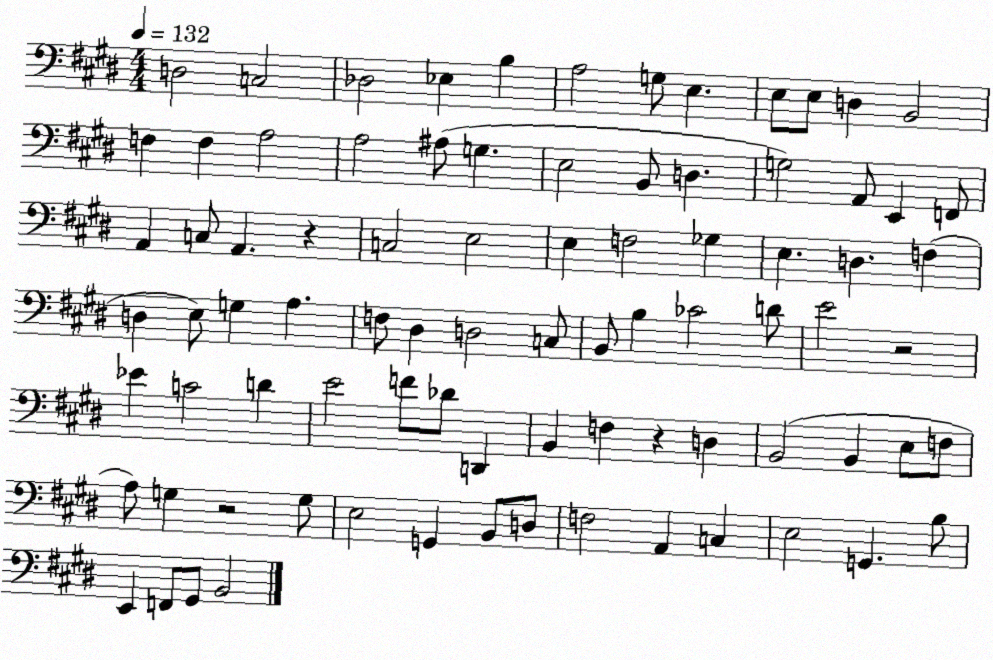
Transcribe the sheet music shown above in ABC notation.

X:1
T:
M:4/4
L:1/8
Q:1/4=132
K:E clef=bass
=D,4 =C,4 | _D,4 _E,2 B,2 | A,4 =G, E,3 | E, E, =D,2 B,,4 |
=F,2 =F,2 A,4 | A,4 (^A, =G,3 | E,4 B,, =D,3 | =G,4) A,, E,,2 =F,, |
A,,2 =C, A,,3 z2 | =C,4 E,4 | E,2 =F,4 _G,2 | E,3 =D,3 (=F,2 |
=D,2 E,) =G,2 A,3 | =F, D,2 =D,4 =C, | B,, B,2 _C4 =D | E4 z4 |
_E2 =C4 =D2 | E4 =F _D =D,,2 | B,,2 =F,2 z2 =D,2 | (B,,4 B,,2 E, =F, |
A,) =G,2 z4 =G, | E,4 =G,,2 B,, =D, | =F,4 A,,2 =C,2 | E,4 =G,,3 B, |
E,,2 =F,, G,, B,,4 |]